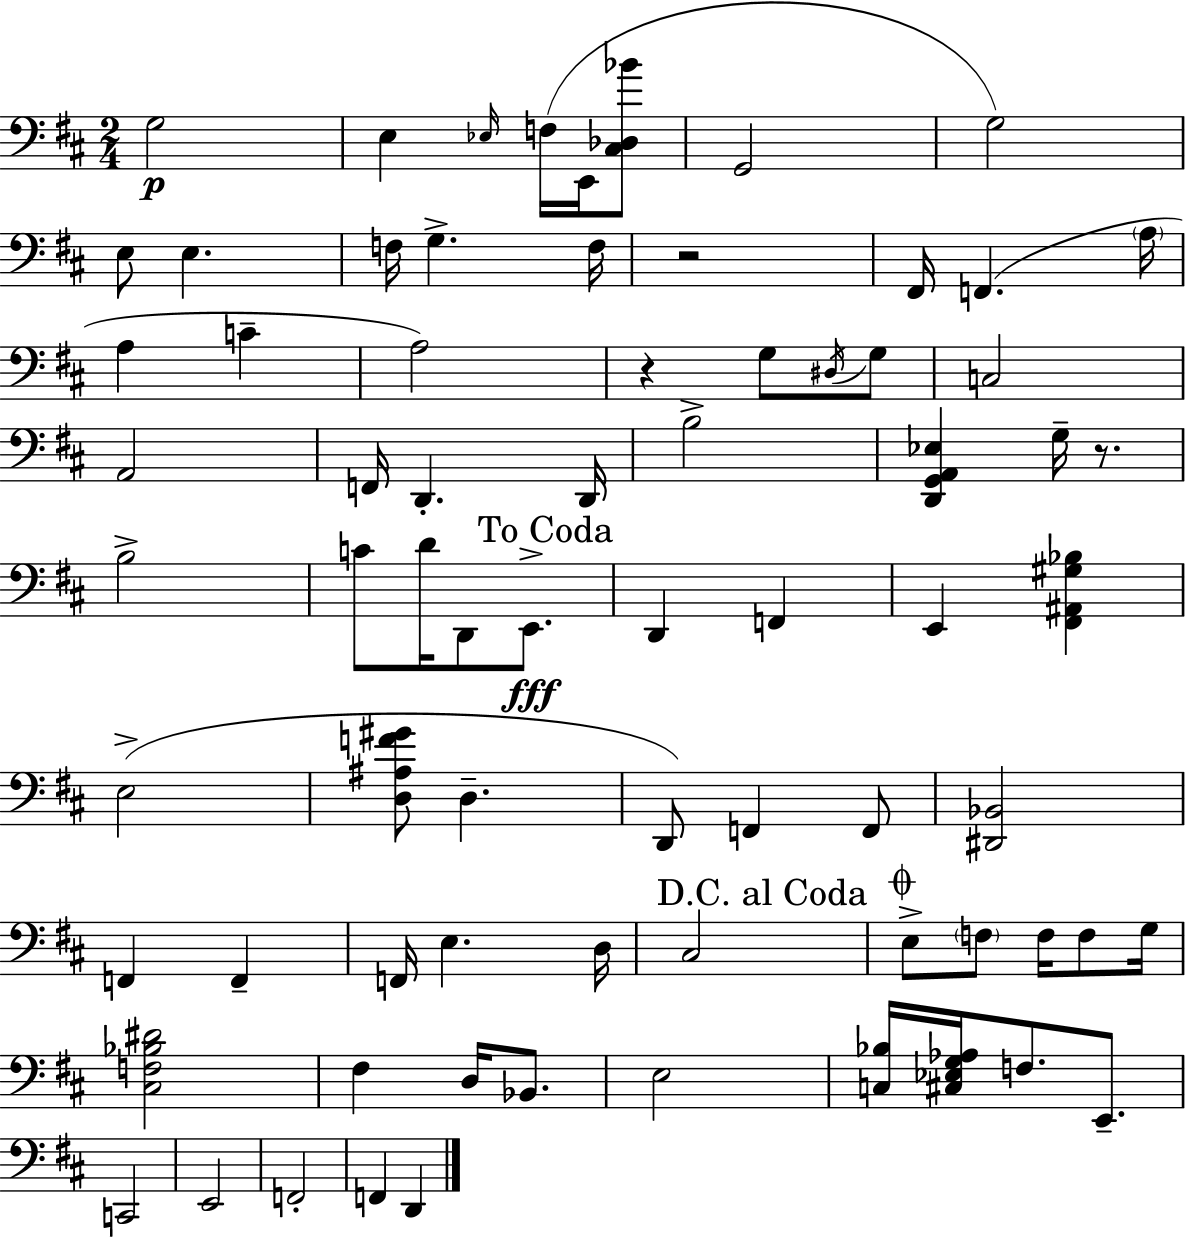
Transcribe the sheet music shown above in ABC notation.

X:1
T:
M:2/4
L:1/8
K:D clef=bass
!p!G,4 | E,2 {_E,/2} (=F,/2 =E,,/2 [C,_D,_B] | G,,4 | G,4) |
E, E,3 | =F,/2 !accent!G,3 =F,/2 | z4 | F,,/2 (=F,,3 A,/2 |
A,2 !tenuto!=C2 | A,4) | z2 G, {/^D,/2} G, | =C,4 |
A,,4 | =F,,/2 .D,,3 D,,/2 | !accent!B,4 | [D,,G,,A,,_E,]2 !tenuto!G,/2 z3/2 |
!accent!B,4 | =C D/2 D,, !fff!!accent!E,,3/2 "^To Coda"| D,,2 =F,,2 | E,,2 [F,,^A,,^G,_B,]2 |
(!accent!E,4 | [D,^A,=F^G] !tenuto!D,3 | D,,) =F,,2 =F,, | [^D,,_B,,]4 |
=F,,2 !tenuto!=F,,2 | =F,,/2 E,3 D,/2 | C,4 "^D.C. al Coda"| !coda!!accent!E, =F, =F,/2 =F, G,/2 |
[C,=F,_B,^D]4 | F,2 D,/2 _B,,3/2 | E,4 | [=C,_B,]/2 [^C,_E,G,_A,]/2 =F,3/2 !tenuto!=E,,3/2 |
=C,,4 | E,,4 | .=F,,4 | =F,,2 D,,2 |]